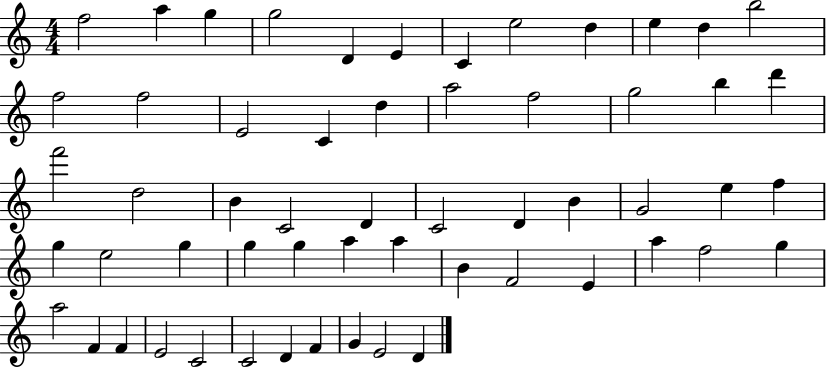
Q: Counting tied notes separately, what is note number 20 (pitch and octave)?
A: G5